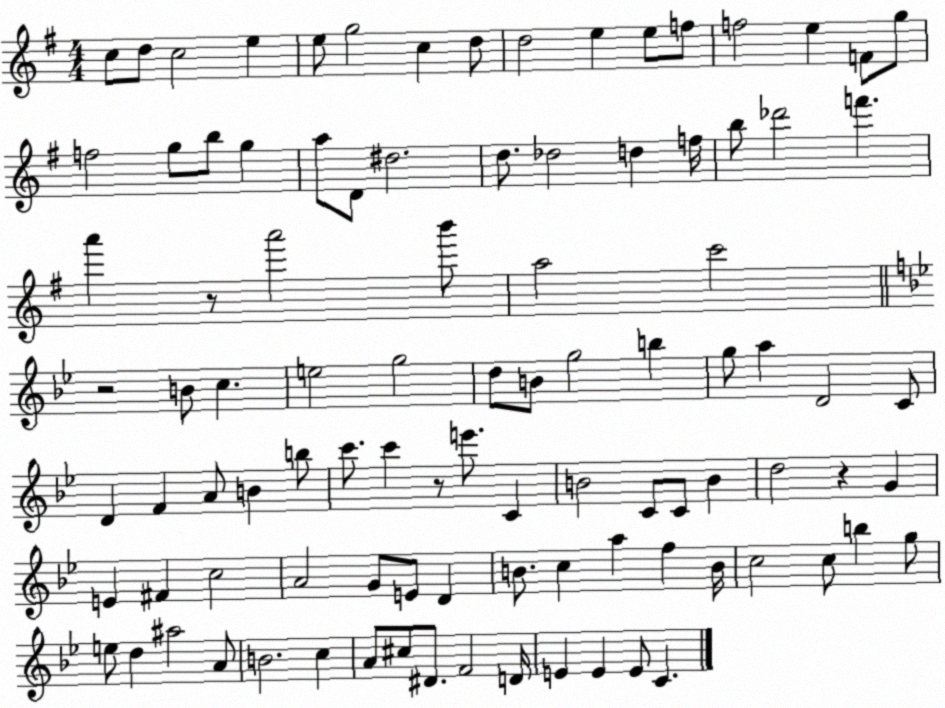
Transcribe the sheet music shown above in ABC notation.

X:1
T:
M:4/4
L:1/8
K:G
c d c4 e2 | e g4 c2 d | d4 e2 e =f | =f4 e2 =F g |
=f4 g b g2 | a D ^d6 | d3/2 _d4 =d2 =f/2 | b _d'4 =f'3 |
a'2 z a'4 b' | a4 c'4 ||
K:Gm
z4 =B c3 | =e4 g4 | d =B g4 =b2 | g a2 D4 C |
D2 F2 A =B2 =b | c'3/2 c'2 z =e'3/2 C2 | =B4 C C =B2 | d4 z2 G2 |
=E2 ^F2 c4 | A4 G =E D2 | =B3/2 c2 a2 f2 =B/2 | c4 c =b2 g |
=e d2 ^a4 =A | =B6 c2 | A ^c ^D3/2 F4 =D/2 | =E2 =E2 =E C3 |]